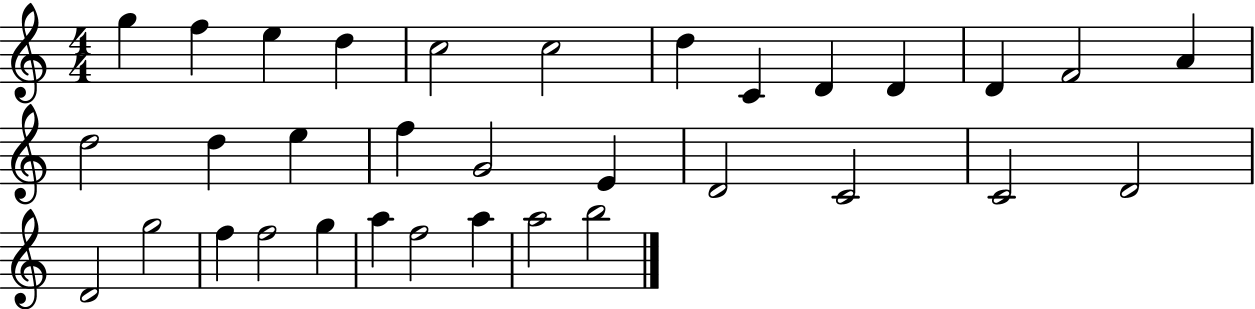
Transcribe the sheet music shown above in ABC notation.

X:1
T:
M:4/4
L:1/8
K:C
g2 f2 e2 d2 | c4 c4 | d2 C2 D2 D2 | D2 F4 A2 |
d4 d2 e2 | f2 G4 E2 | D4 C4 | C4 D4 |
D4 g4 | f2 f4 g2 | a2 f4 a2 | a4 b4 |]